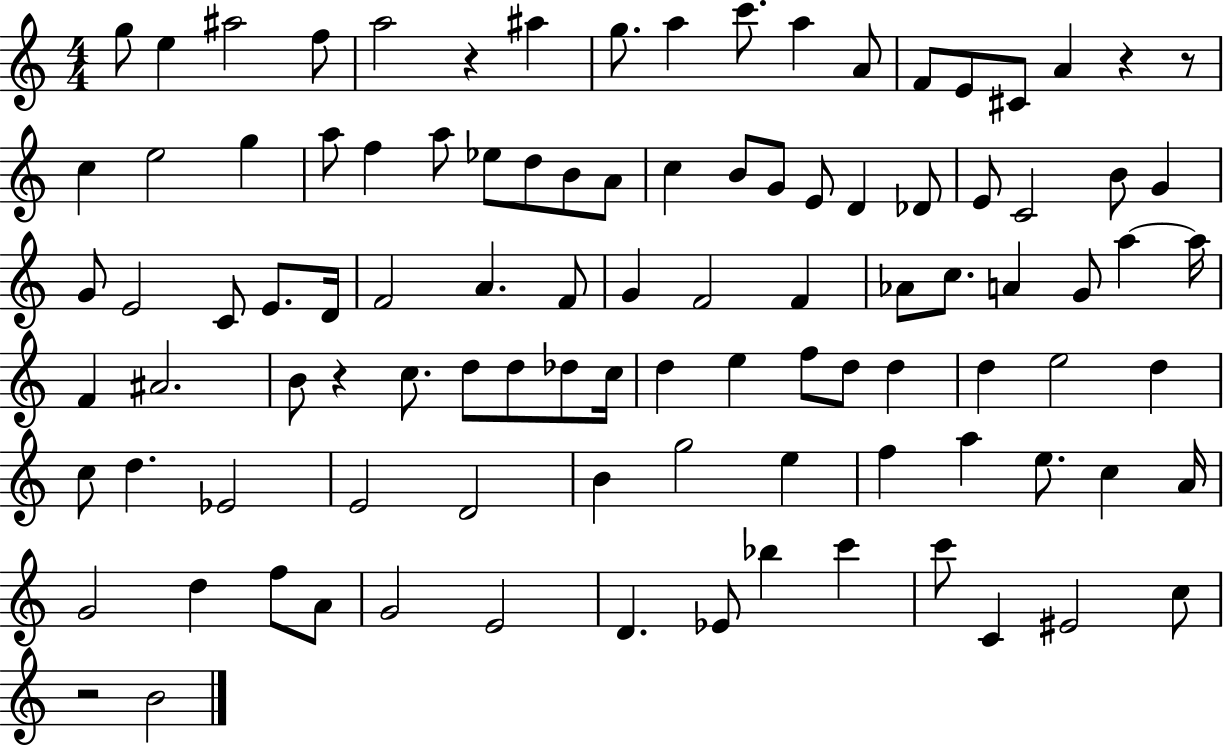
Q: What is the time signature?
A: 4/4